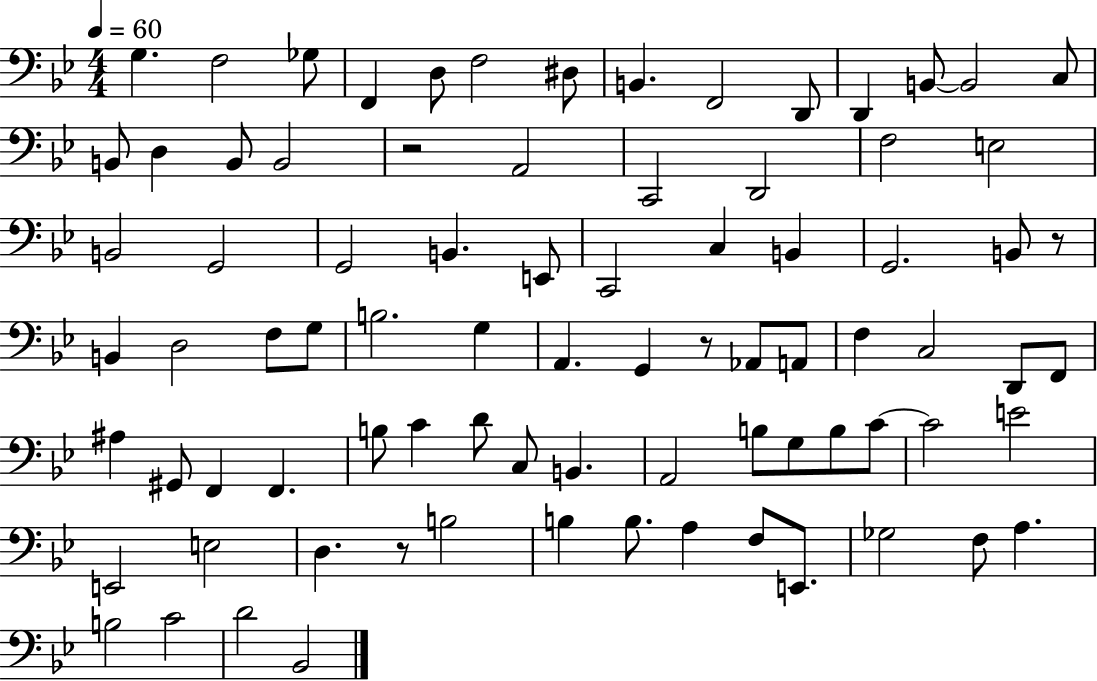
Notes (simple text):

G3/q. F3/h Gb3/e F2/q D3/e F3/h D#3/e B2/q. F2/h D2/e D2/q B2/e B2/h C3/e B2/e D3/q B2/e B2/h R/h A2/h C2/h D2/h F3/h E3/h B2/h G2/h G2/h B2/q. E2/e C2/h C3/q B2/q G2/h. B2/e R/e B2/q D3/h F3/e G3/e B3/h. G3/q A2/q. G2/q R/e Ab2/e A2/e F3/q C3/h D2/e F2/e A#3/q G#2/e F2/q F2/q. B3/e C4/q D4/e C3/e B2/q. A2/h B3/e G3/e B3/e C4/e C4/h E4/h E2/h E3/h D3/q. R/e B3/h B3/q B3/e. A3/q F3/e E2/e. Gb3/h F3/e A3/q. B3/h C4/h D4/h Bb2/h